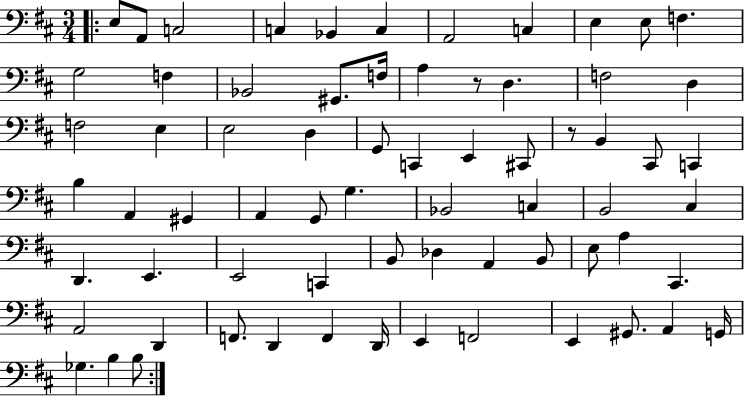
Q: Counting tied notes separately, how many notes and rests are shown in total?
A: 69